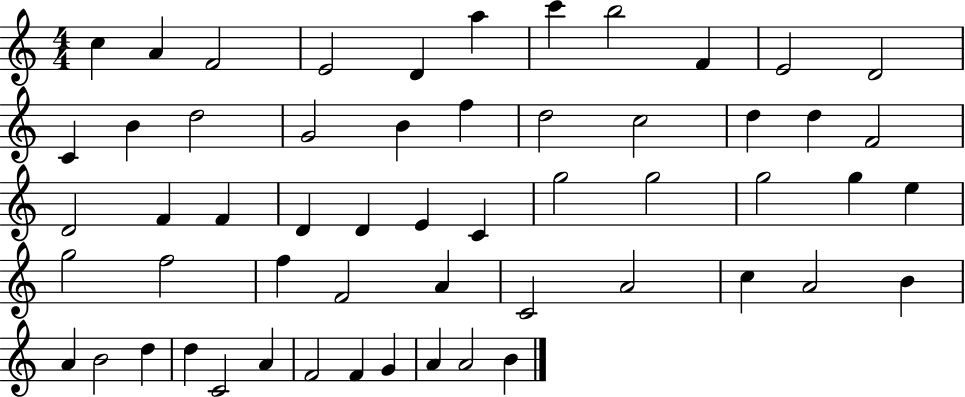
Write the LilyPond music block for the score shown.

{
  \clef treble
  \numericTimeSignature
  \time 4/4
  \key c \major
  c''4 a'4 f'2 | e'2 d'4 a''4 | c'''4 b''2 f'4 | e'2 d'2 | \break c'4 b'4 d''2 | g'2 b'4 f''4 | d''2 c''2 | d''4 d''4 f'2 | \break d'2 f'4 f'4 | d'4 d'4 e'4 c'4 | g''2 g''2 | g''2 g''4 e''4 | \break g''2 f''2 | f''4 f'2 a'4 | c'2 a'2 | c''4 a'2 b'4 | \break a'4 b'2 d''4 | d''4 c'2 a'4 | f'2 f'4 g'4 | a'4 a'2 b'4 | \break \bar "|."
}